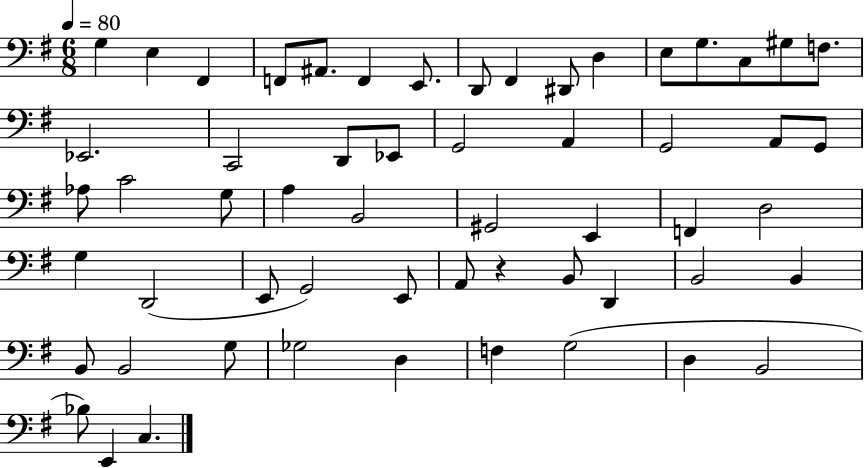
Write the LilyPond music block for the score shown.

{
  \clef bass
  \numericTimeSignature
  \time 6/8
  \key g \major
  \tempo 4 = 80
  g4 e4 fis,4 | f,8 ais,8. f,4 e,8. | d,8 fis,4 dis,8 d4 | e8 g8. c8 gis8 f8. | \break ees,2. | c,2 d,8 ees,8 | g,2 a,4 | g,2 a,8 g,8 | \break aes8 c'2 g8 | a4 b,2 | gis,2 e,4 | f,4 d2 | \break g4 d,2( | e,8 g,2) e,8 | a,8 r4 b,8 d,4 | b,2 b,4 | \break b,8 b,2 g8 | ges2 d4 | f4 g2( | d4 b,2 | \break bes8) e,4 c4. | \bar "|."
}